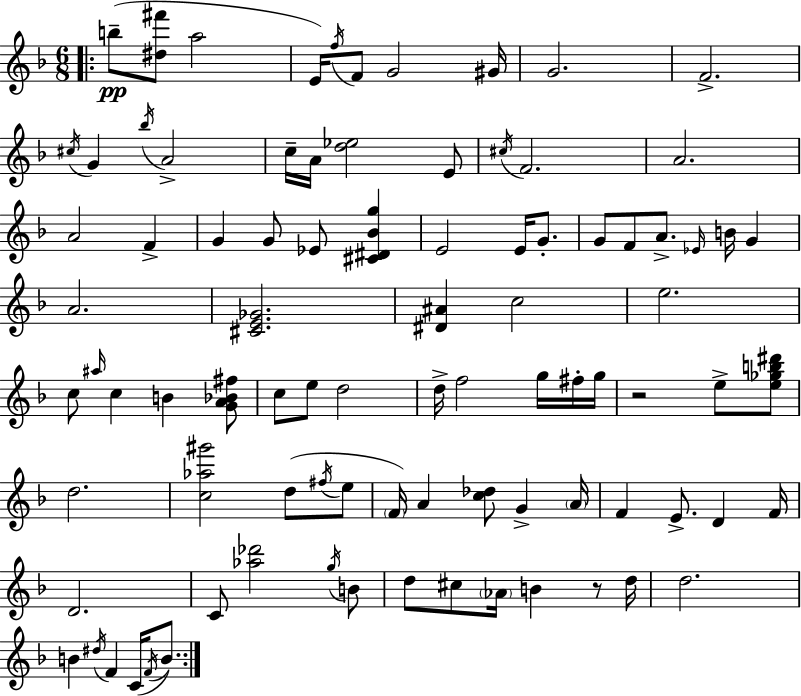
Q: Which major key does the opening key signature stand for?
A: F major